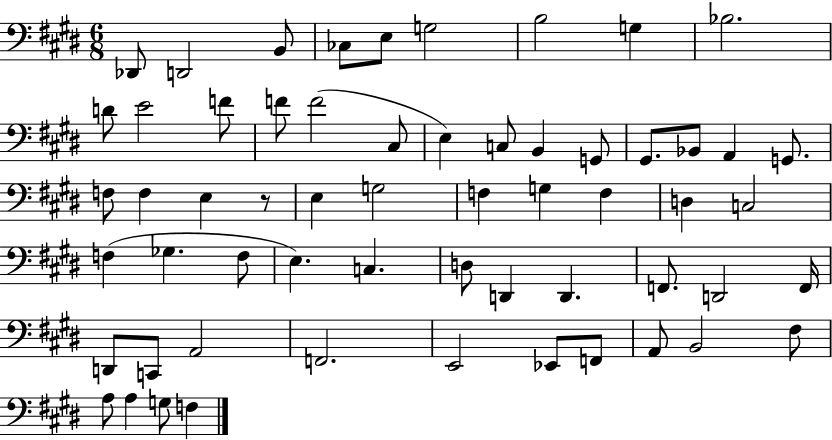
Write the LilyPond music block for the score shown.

{
  \clef bass
  \numericTimeSignature
  \time 6/8
  \key e \major
  des,8 d,2 b,8 | ces8 e8 g2 | b2 g4 | bes2. | \break d'8 e'2 f'8 | f'8 f'2( cis8 | e4) c8 b,4 g,8 | gis,8. bes,8 a,4 g,8. | \break f8 f4 e4 r8 | e4 g2 | f4 g4 f4 | d4 c2 | \break f4( ges4. f8 | e4.) c4. | d8 d,4 d,4. | f,8. d,2 f,16 | \break d,8 c,8 a,2 | f,2. | e,2 ees,8 f,8 | a,8 b,2 fis8 | \break a8 a4 g8 f4 | \bar "|."
}